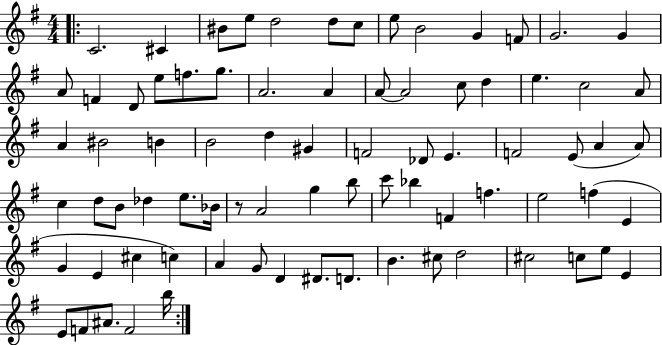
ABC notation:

X:1
T:
M:4/4
L:1/8
K:G
|: C6 ^C2 | ^B e d4 d c | e B4 G2 =F | G6 G2 |
A =F2 D e =f3/2 g3/2 | A6 A2 | A- A4 c d2 | e3 c4 A |
A2 ^B4 =B2 | B4 d2 ^G2 | =F4 _D E3 | =F4 (E A2 A) |
c2 d B _d2 e3/2 _B/2 | z A4 g2 b | c' _b2 =F2 =f3 | e4 (=f2 E2 |
G2 E2 ^c2 =c2) | A2 G D2 ^D3/2 =D3/2 | B3 ^c d4 | ^c4 =c e E2 |
E =F ^A3/2 =F4 b/2 :|